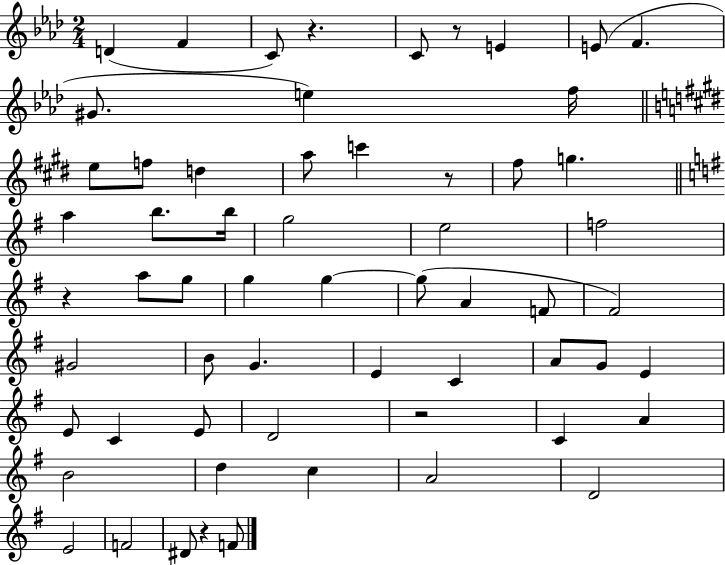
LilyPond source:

{
  \clef treble
  \numericTimeSignature
  \time 2/4
  \key aes \major
  d'4( f'4 | c'8) r4. | c'8 r8 e'4 | e'8( f'4. | \break gis'8. e''4) f''16 | \bar "||" \break \key e \major e''8 f''8 d''4 | a''8 c'''4 r8 | fis''8 g''4. | \bar "||" \break \key g \major a''4 b''8. b''16 | g''2 | e''2 | f''2 | \break r4 a''8 g''8 | g''4 g''4~ | g''8( a'4 f'8 | fis'2) | \break gis'2 | b'8 g'4. | e'4 c'4 | a'8 g'8 e'4 | \break e'8 c'4 e'8 | d'2 | r2 | c'4 a'4 | \break b'2 | d''4 c''4 | a'2 | d'2 | \break e'2 | f'2 | dis'8 r4 f'8 | \bar "|."
}